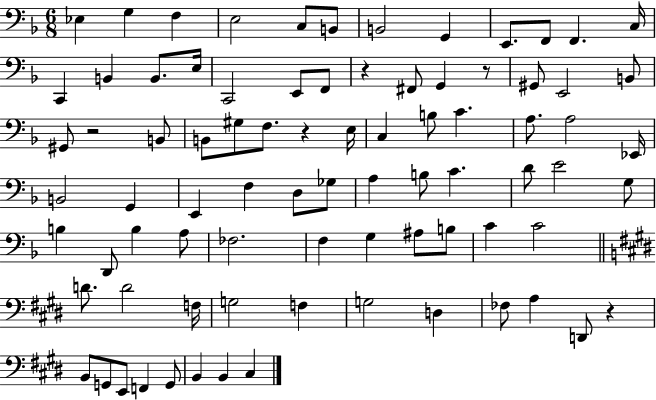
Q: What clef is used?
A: bass